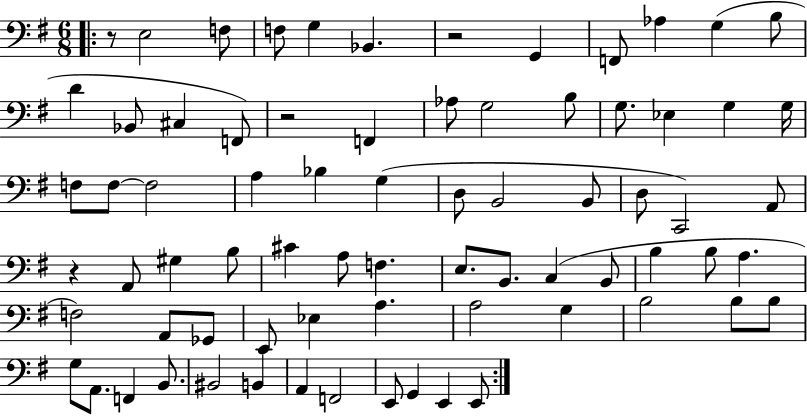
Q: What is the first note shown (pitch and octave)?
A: E3